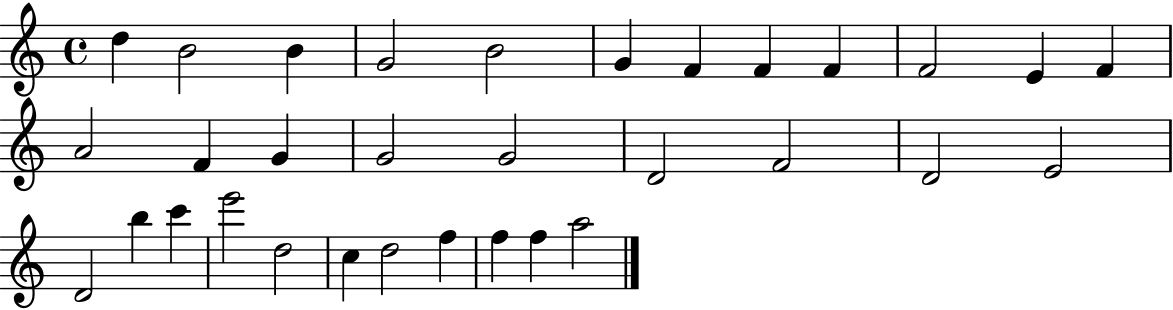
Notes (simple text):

D5/q B4/h B4/q G4/h B4/h G4/q F4/q F4/q F4/q F4/h E4/q F4/q A4/h F4/q G4/q G4/h G4/h D4/h F4/h D4/h E4/h D4/h B5/q C6/q E6/h D5/h C5/q D5/h F5/q F5/q F5/q A5/h